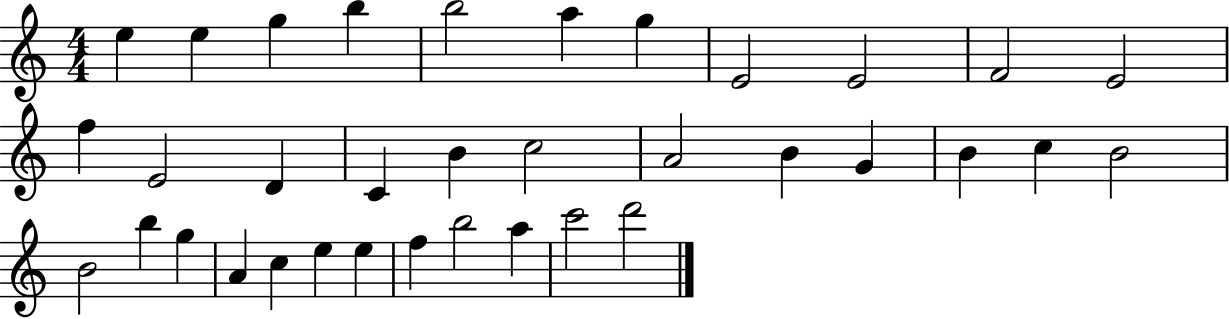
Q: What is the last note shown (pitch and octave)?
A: D6